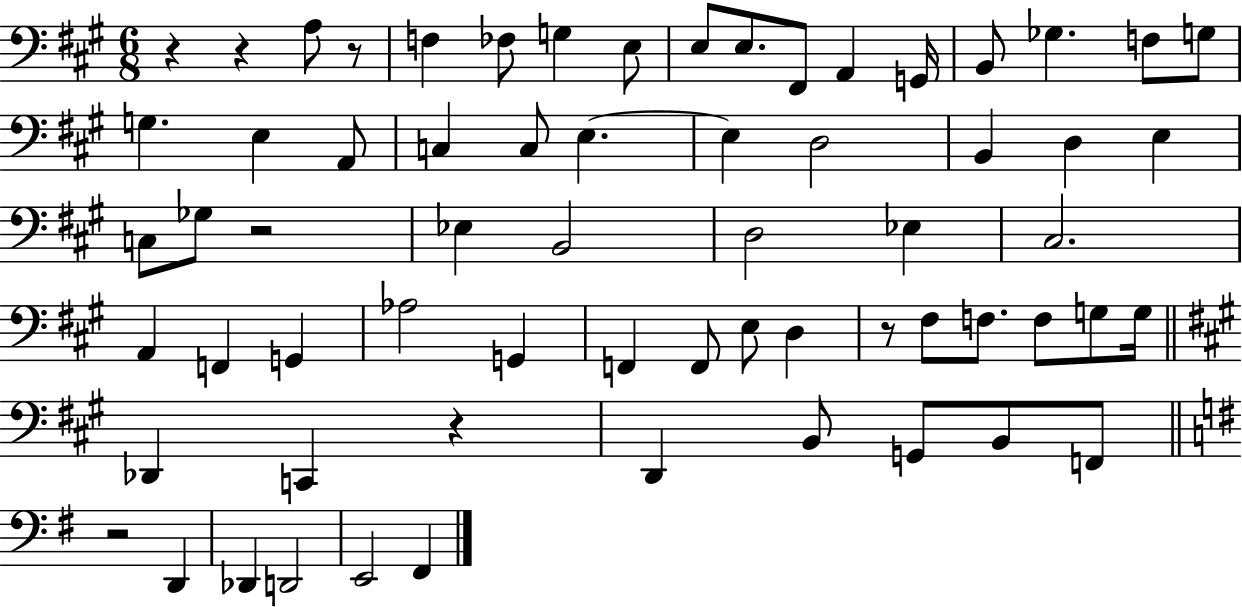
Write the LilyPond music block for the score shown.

{
  \clef bass
  \numericTimeSignature
  \time 6/8
  \key a \major
  r4 r4 a8 r8 | f4 fes8 g4 e8 | e8 e8. fis,8 a,4 g,16 | b,8 ges4. f8 g8 | \break g4. e4 a,8 | c4 c8 e4.~ | e4 d2 | b,4 d4 e4 | \break c8 ges8 r2 | ees4 b,2 | d2 ees4 | cis2. | \break a,4 f,4 g,4 | aes2 g,4 | f,4 f,8 e8 d4 | r8 fis8 f8. f8 g8 g16 | \break \bar "||" \break \key a \major des,4 c,4 r4 | d,4 b,8 g,8 b,8 f,8 | \bar "||" \break \key g \major r2 d,4 | des,4 d,2 | e,2 fis,4 | \bar "|."
}